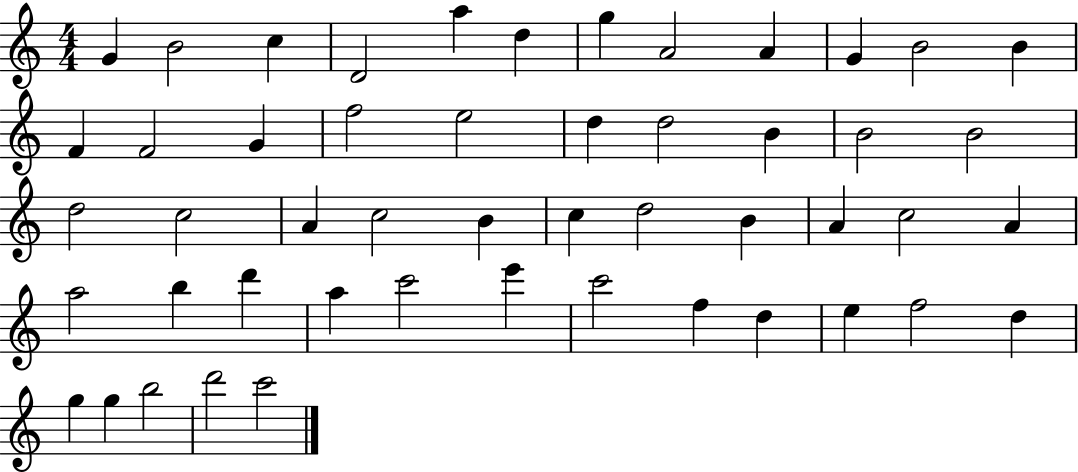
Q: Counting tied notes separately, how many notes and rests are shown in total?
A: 50